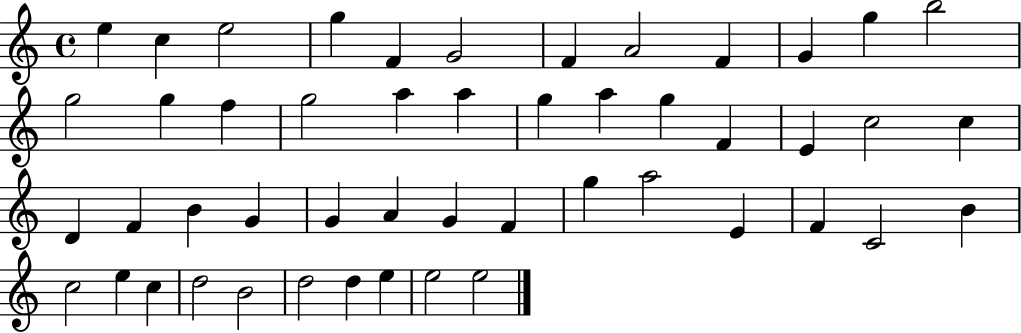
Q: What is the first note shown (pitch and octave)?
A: E5